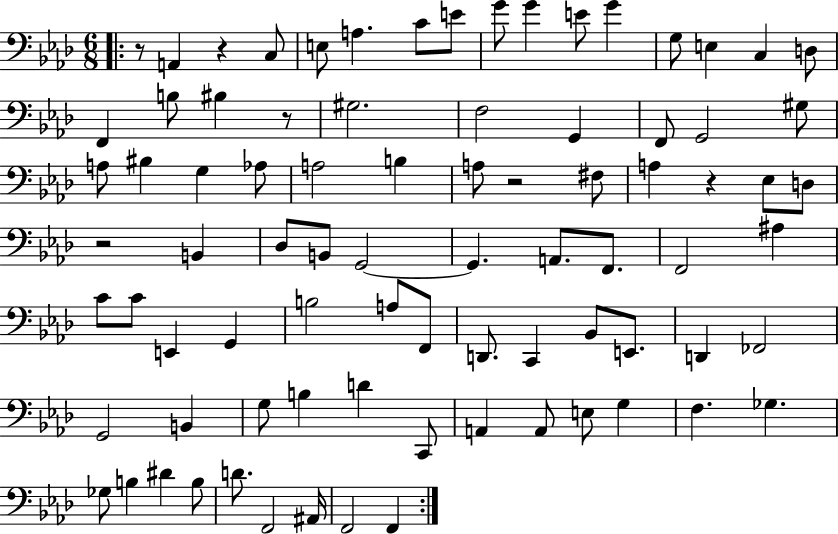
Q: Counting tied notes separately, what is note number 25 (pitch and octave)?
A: B#3